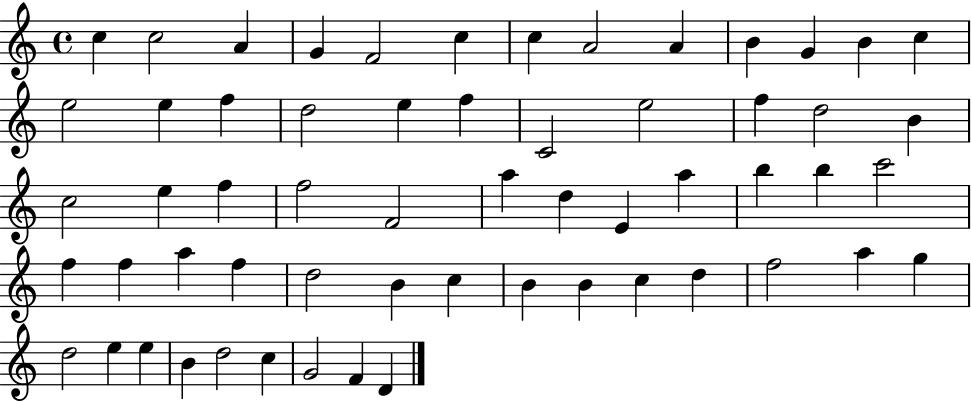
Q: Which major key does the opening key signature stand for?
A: C major